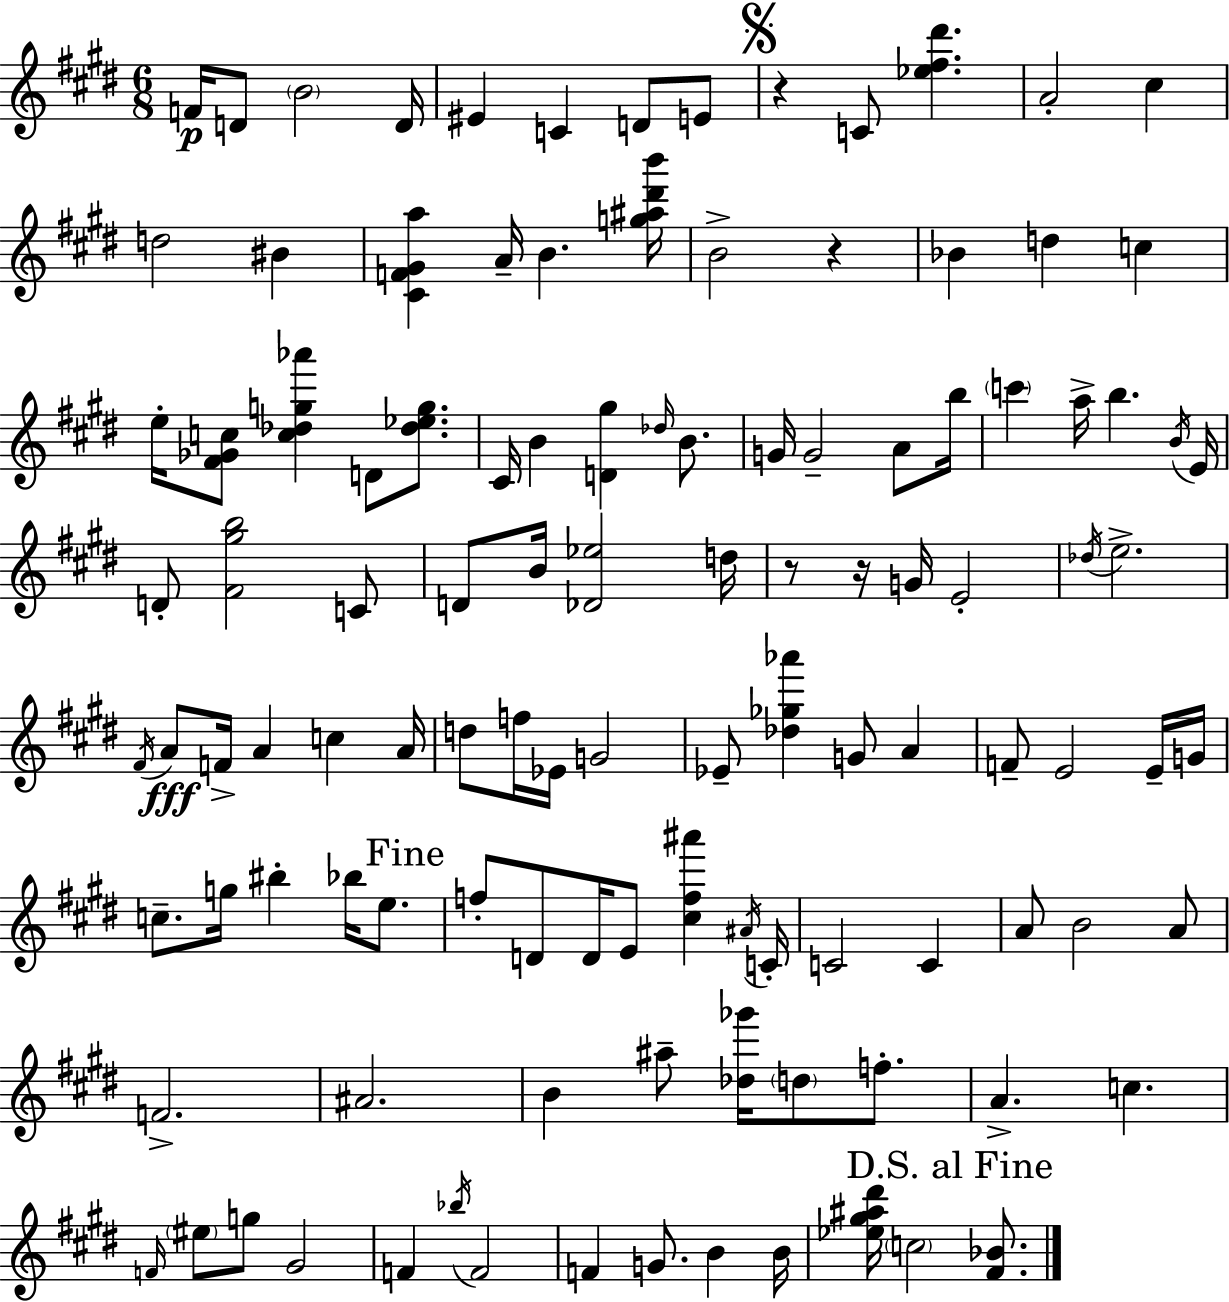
F4/s D4/e B4/h D4/s E#4/q C4/q D4/e E4/e R/q C4/e [Eb5,F#5,D#6]/q. A4/h C#5/q D5/h B#4/q [C#4,F4,G#4,A5]/q A4/s B4/q. [G5,A#5,D#6,B6]/s B4/h R/q Bb4/q D5/q C5/q E5/s [F#4,Gb4,C5]/e [C5,Db5,G5,Ab6]/q D4/e [Db5,Eb5,G5]/e. C#4/s B4/q [D4,G#5]/q {Db5/s} B4/e. G4/s G4/h A4/e B5/s C6/q A5/s B5/q. {B4/s} E4/s D4/e [F#4,G#5,B5]/h C4/e D4/e B4/s [Db4,Eb5]/h D5/s R/e R/s G4/s E4/h {Db5/s} E5/h. {F#4/s} A4/e F4/s A4/q C5/q A4/s D5/e F5/s Eb4/s G4/h Eb4/e [Db5,Gb5,Ab6]/q G4/e A4/q F4/e E4/h E4/s G4/s C5/e. G5/s B#5/q Bb5/s E5/e. F5/e D4/e D4/s E4/e [C#5,F5,A#6]/q {A#4/s} C4/s C4/h C4/q A4/e B4/h A4/e F4/h. A#4/h. B4/q A#5/e [Db5,Gb6]/s D5/e F5/e. A4/q. C5/q. {F4/s} E#5/e G5/e G#4/h F4/q {Bb5/s} F4/h F4/q G4/e. B4/q B4/s [Eb5,G#5,A#5,D#6]/s C5/h [F#4,Bb4]/e.